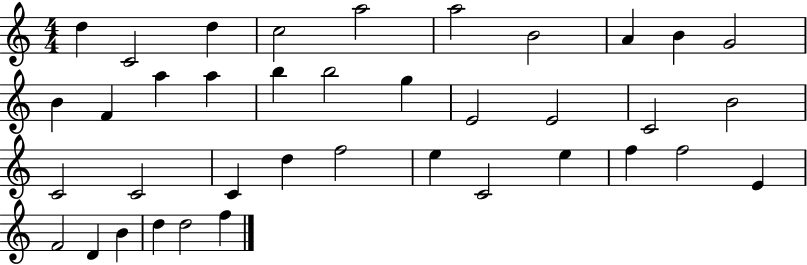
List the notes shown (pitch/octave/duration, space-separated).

D5/q C4/h D5/q C5/h A5/h A5/h B4/h A4/q B4/q G4/h B4/q F4/q A5/q A5/q B5/q B5/h G5/q E4/h E4/h C4/h B4/h C4/h C4/h C4/q D5/q F5/h E5/q C4/h E5/q F5/q F5/h E4/q F4/h D4/q B4/q D5/q D5/h F5/q